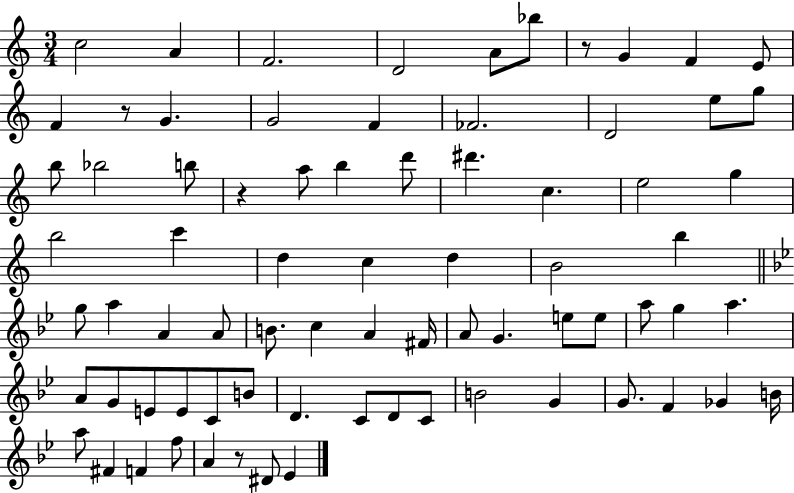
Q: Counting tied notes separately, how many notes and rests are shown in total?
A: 76